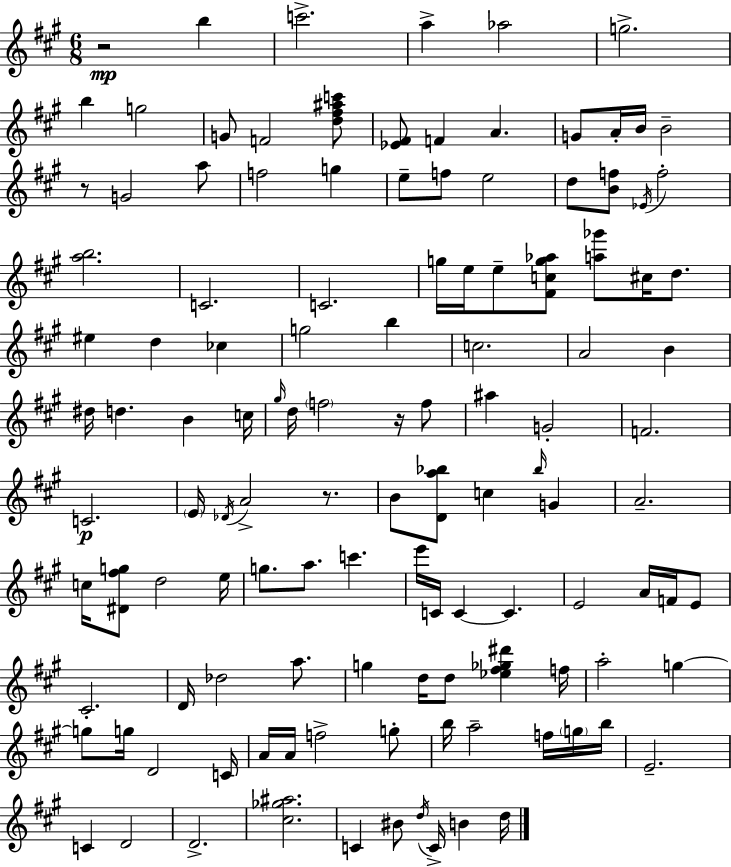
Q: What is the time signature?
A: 6/8